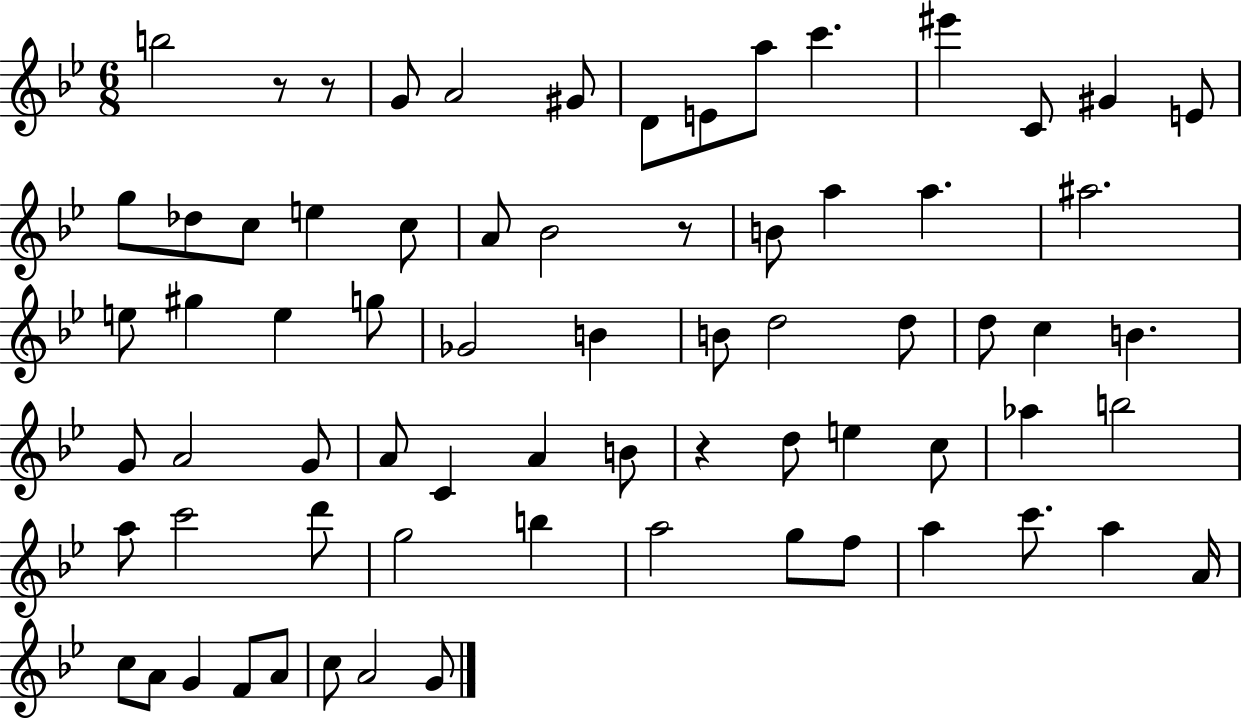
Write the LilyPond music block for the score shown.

{
  \clef treble
  \numericTimeSignature
  \time 6/8
  \key bes \major
  b''2 r8 r8 | g'8 a'2 gis'8 | d'8 e'8 a''8 c'''4. | eis'''4 c'8 gis'4 e'8 | \break g''8 des''8 c''8 e''4 c''8 | a'8 bes'2 r8 | b'8 a''4 a''4. | ais''2. | \break e''8 gis''4 e''4 g''8 | ges'2 b'4 | b'8 d''2 d''8 | d''8 c''4 b'4. | \break g'8 a'2 g'8 | a'8 c'4 a'4 b'8 | r4 d''8 e''4 c''8 | aes''4 b''2 | \break a''8 c'''2 d'''8 | g''2 b''4 | a''2 g''8 f''8 | a''4 c'''8. a''4 a'16 | \break c''8 a'8 g'4 f'8 a'8 | c''8 a'2 g'8 | \bar "|."
}